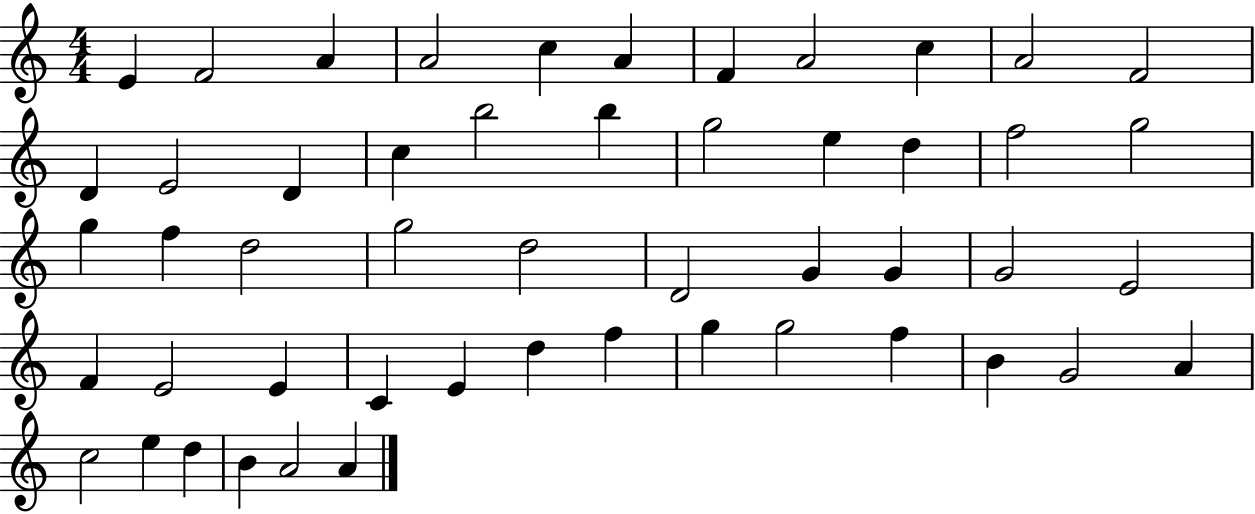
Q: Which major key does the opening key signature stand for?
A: C major